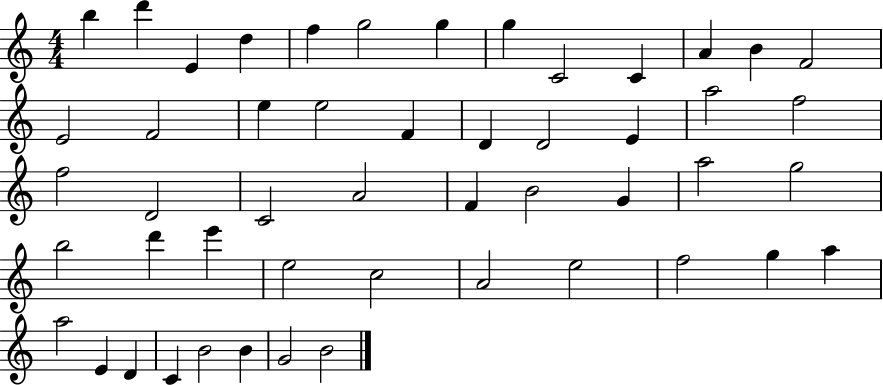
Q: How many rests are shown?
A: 0